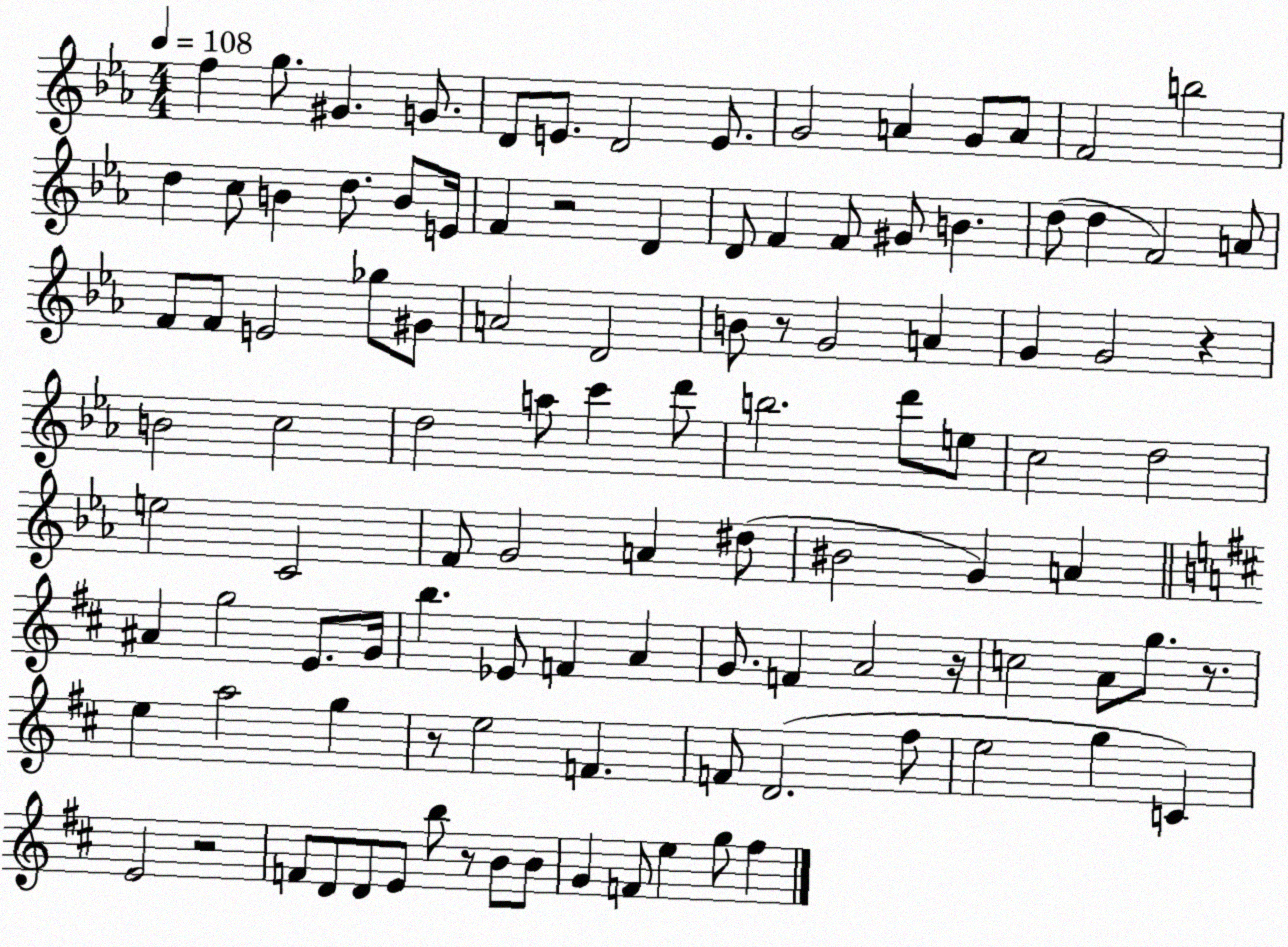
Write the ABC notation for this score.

X:1
T:
M:4/4
L:1/8
Q:1/4=108
K:Eb
f2 g3/2 ^G3 =G3/2 | D =E3/2 D4 =E3/2 | G4 =A2 G =A | F4 =b4 |
d2 c =B2 d3/2 =B =E/2 | F2 z4 D2 | D F2 F ^G =B3 | (d d2 F4) =A |
F F =E4 _g ^G | =A4 D4 | =B z G4 =A2 | G2 G4 z2 |
=B4 c4 | d4 =a c'2 d' | =b6 d' =e | c4 d4 |
=e4 C4 | F G4 =A2 (^d | ^B4 G2) =A2 ||
K:D
^A2 g4 E3/2 G/2 | b3 _E =F2 A2 | G3/2 =F2 A4 z/2 | =c4 A g3/2 z3/2 |
e2 a4 g2 | z e4 =F3 | =F (D6 ^f | e4 g2 =C2) |
E4 z4 | =F D D E b z B B | G2 =F e2 g ^f2 |]